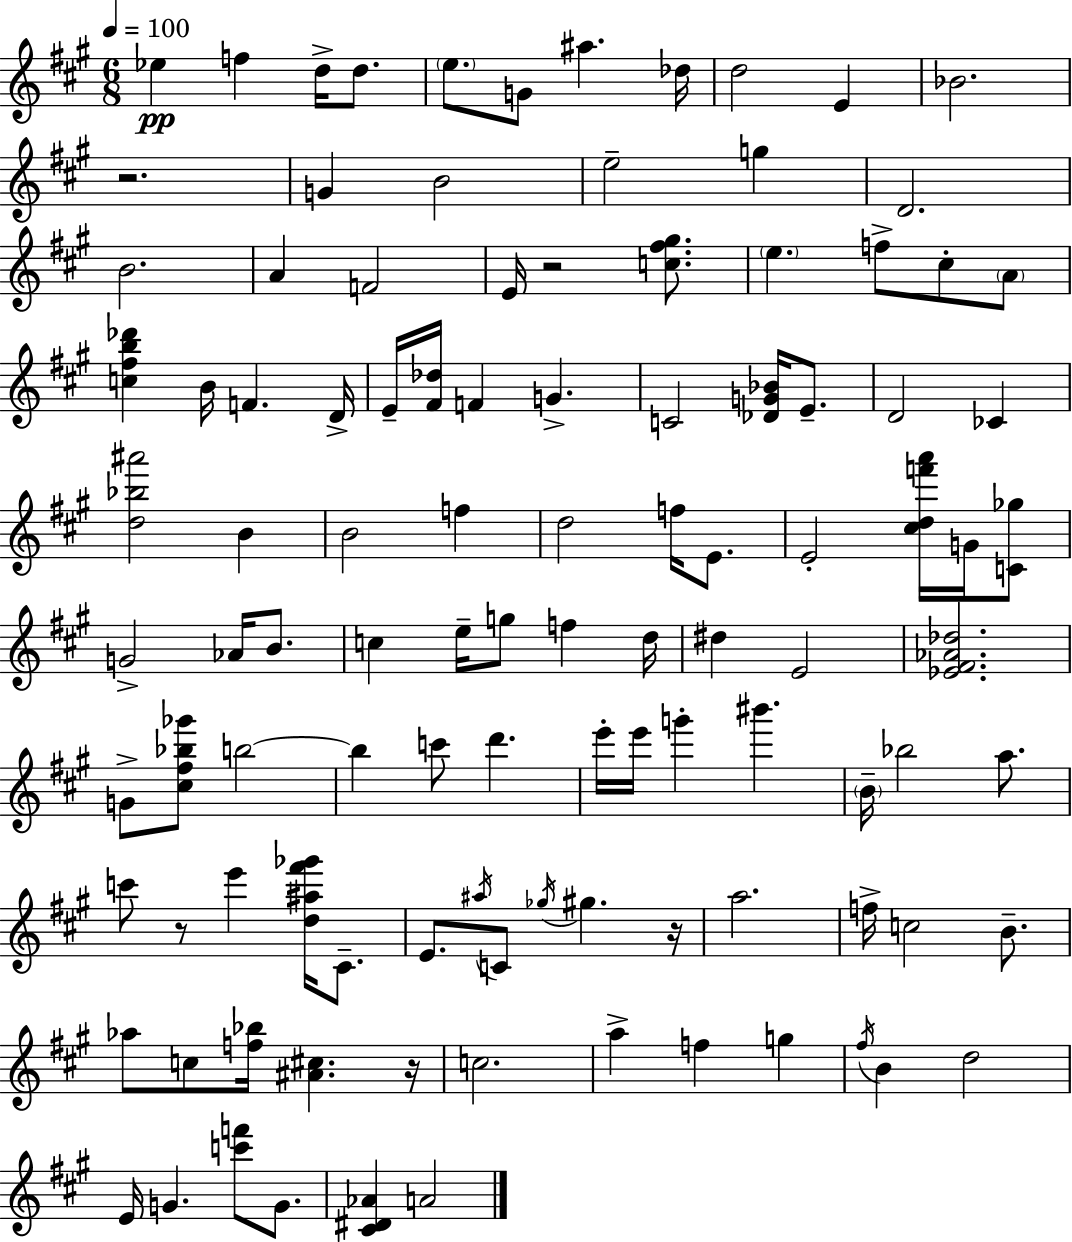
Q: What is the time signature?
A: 6/8